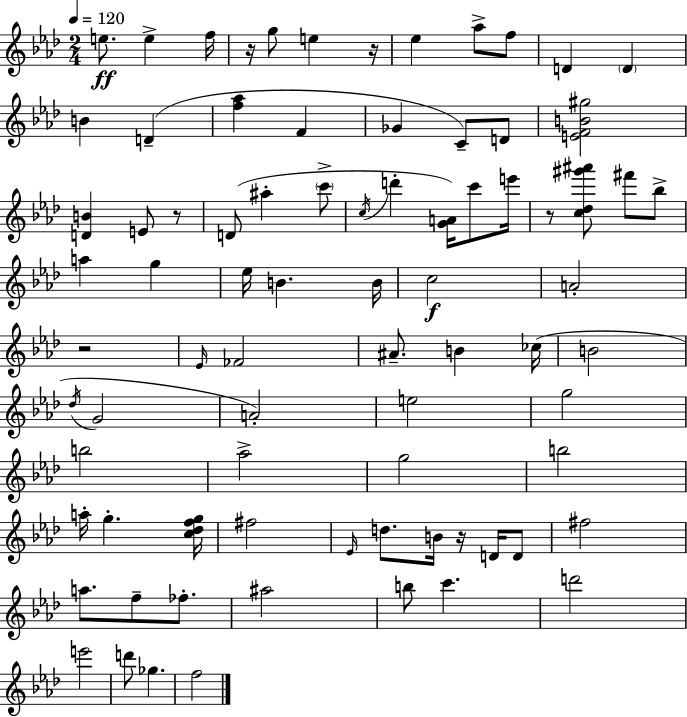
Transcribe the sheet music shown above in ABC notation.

X:1
T:
M:2/4
L:1/8
Q:1/4=120
K:Fm
!ff!=e3/2 !accent!=e2 f/2 | z/2 g =e2 z/2 | e2 !accent!a f | =D2 =D2 |
=B2 (!tenuto!=D2 | [fa]2 F2 | _G2 !tenuto!C) =D | [=EF=B^g]4 |
[=D=B]2 =E z | (=D .^a2 !accent!c' | {/c/2} .=d'2 [G=A]/2) c' =e'/2 | z [cd^g'^a'] ^f' !accent!b |
=a2 g2 | e/2 =B3 =B/2 | !f!c4 | .=A4 |
z4 | {E/2} _F4 | !tenuto!^A3/2 =B2 (_c/2 | =B4 |
{/d/2} G4 | .=A4) | =e4 | g4 |
=b4 | !accent!a4 | g4 | =b4 |
.=a/2 .g3 [cdfg]/2 | ^f4 | {E/2} =d3/2 =B/2 z/2 =D/2 =D | ^f4 |
=a3/2 !tenuto!f ._f3/2 | ^a4 | =b c'3 | =d'4 |
=e'4 | =d' _g3 | f4 |]